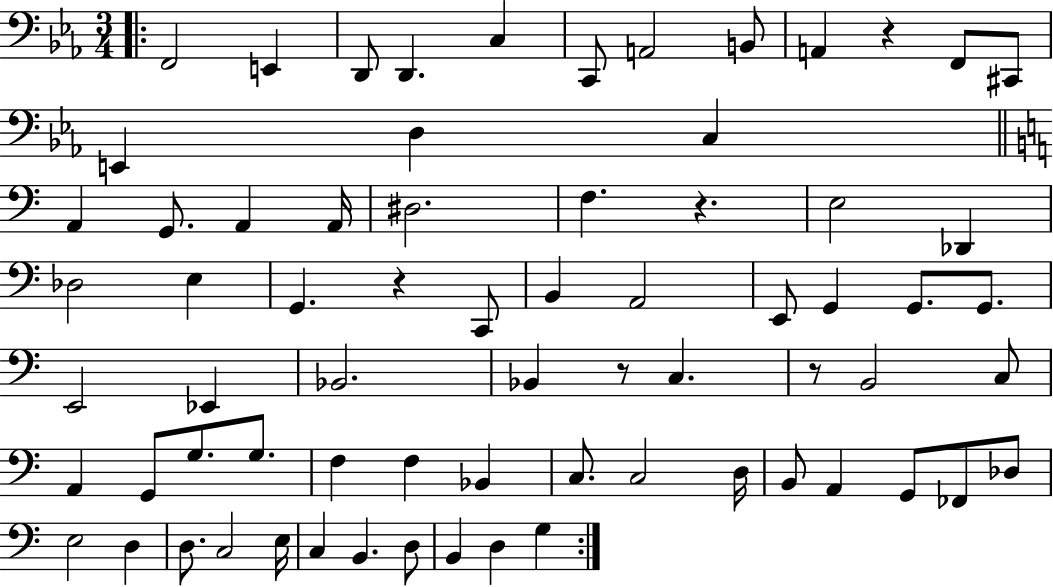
{
  \clef bass
  \numericTimeSignature
  \time 3/4
  \key ees \major
  \repeat volta 2 { \bar ".|:" f,2 e,4 | d,8 d,4. c4 | c,8 a,2 b,8 | a,4 r4 f,8 cis,8 | \break e,4 d4 c4 | \bar "||" \break \key c \major a,4 g,8. a,4 a,16 | dis2. | f4. r4. | e2 des,4 | \break des2 e4 | g,4. r4 c,8 | b,4 a,2 | e,8 g,4 g,8. g,8. | \break e,2 ees,4 | bes,2. | bes,4 r8 c4. | r8 b,2 c8 | \break a,4 g,8 g8. g8. | f4 f4 bes,4 | c8. c2 d16 | b,8 a,4 g,8 fes,8 des8 | \break e2 d4 | d8. c2 e16 | c4 b,4. d8 | b,4 d4 g4 | \break }
}